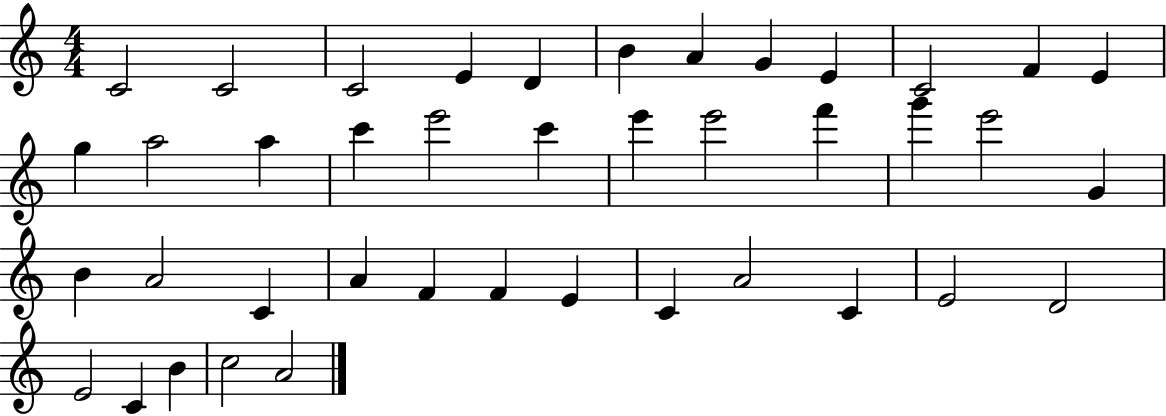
X:1
T:
M:4/4
L:1/8
K:C
C4 C4 | C4 E2 D2 | B2 A2 G2 E2 | C4 F2 E2 |
g2 a4 a2 | c'2 e'4 c'2 | e'2 e'4 f'2 | g'2 e'4 G2 |
B2 A4 C2 | A2 F2 F2 E2 | C2 A4 C2 | E4 D4 |
E4 C2 B2 | c4 A4 |]